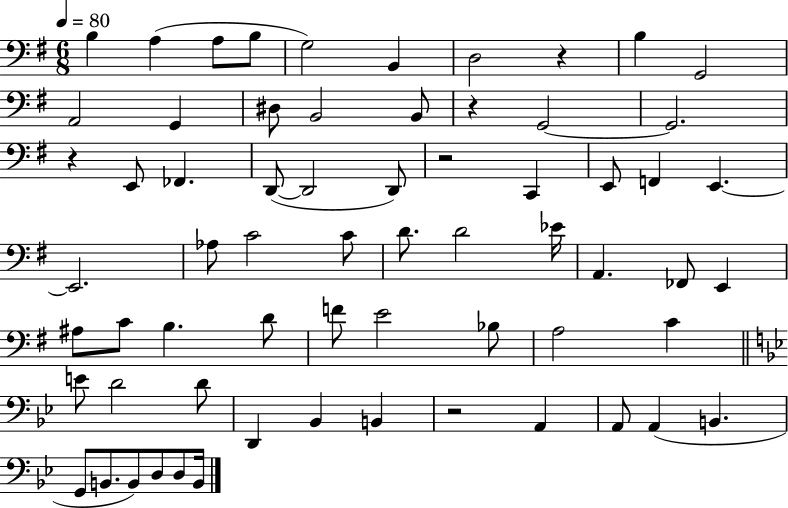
{
  \clef bass
  \numericTimeSignature
  \time 6/8
  \key g \major
  \tempo 4 = 80
  b4 a4( a8 b8 | g2) b,4 | d2 r4 | b4 g,2 | \break a,2 g,4 | dis8 b,2 b,8 | r4 g,2~ | g,2. | \break r4 e,8 fes,4. | d,8~( d,2 d,8) | r2 c,4 | e,8 f,4 e,4.~ | \break e,2. | aes8 c'2 c'8 | d'8. d'2 ees'16 | a,4. fes,8 e,4 | \break ais8 c'8 b4. d'8 | f'8 e'2 bes8 | a2 c'4 | \bar "||" \break \key bes \major e'8 d'2 d'8 | d,4 bes,4 b,4 | r2 a,4 | a,8 a,4( b,4. | \break g,8 b,8. b,8) d8 d8 b,16 | \bar "|."
}